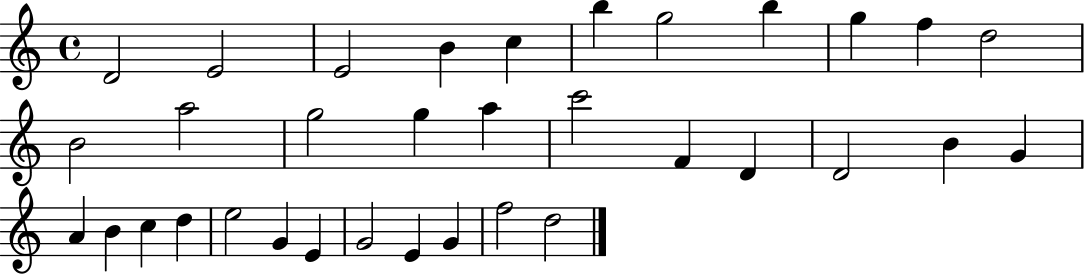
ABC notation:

X:1
T:
M:C
L:1/8
K:C
D4 E4 | E4 B2 c2 | b2 g4 b2 | g2 f2 d4 |
B4 a4 | g4 g2 a2 | c'4 F2 D2 | D4 B2 G2 |
A2 B2 c2 d2 | e4 G2 E2 | G4 E2 G2 | f4 d4 |]